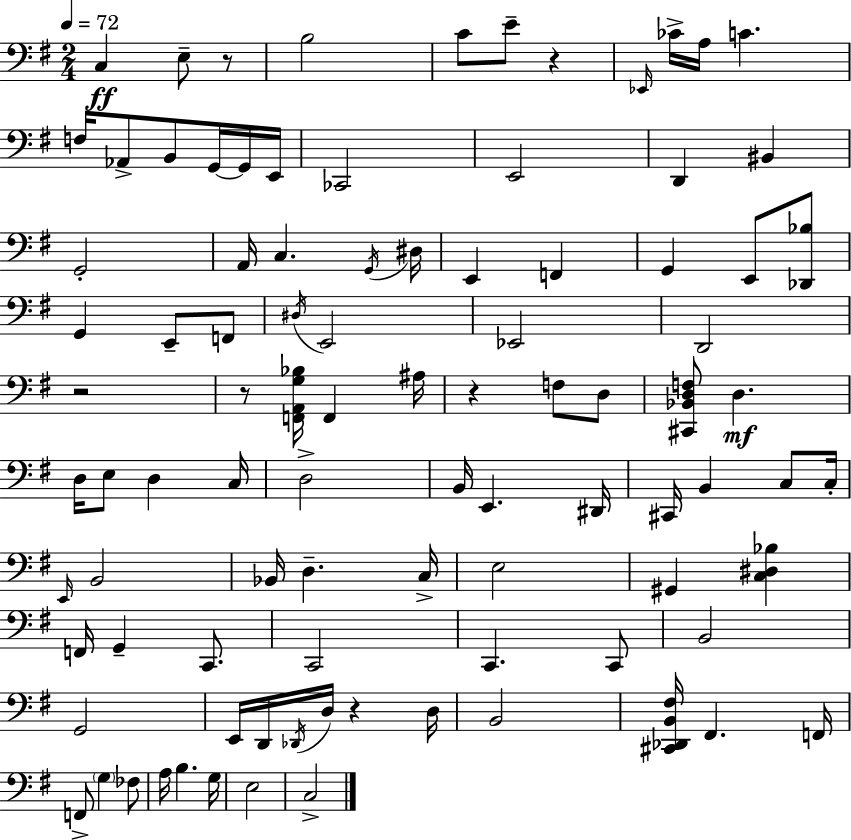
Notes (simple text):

C3/q E3/e R/e B3/h C4/e E4/e R/q {Eb2/s} Cb4/s A3/s C4/q. F3/s Ab2/e B2/e G2/s G2/s E2/s Cb2/h E2/h D2/q B#2/q G2/h A2/s C3/q. {G2/s} D#3/s E2/q F2/q G2/q E2/e [Db2,Bb3]/e G2/q E2/e F2/e {D#3/s} E2/h Eb2/h D2/h R/h R/e [F2,A2,G3,Bb3]/s F2/q A#3/s R/q F3/e D3/e [C#2,Bb2,D3,F3]/e D3/q. D3/s E3/e D3/q C3/s D3/h B2/s E2/q. D#2/s C#2/s B2/q C3/e C3/s {E2/s} B2/h Bb2/s D3/q. C3/s E3/h G#2/q [C3,D#3,Bb3]/q F2/s G2/q C2/e. C2/h C2/q. C2/e B2/h G2/h E2/s D2/s {Db2/s} D3/s R/q D3/s B2/h [C#2,Db2,B2,F#3]/s F#2/q. F2/s F2/e G3/q Fb3/e A3/s B3/q. G3/s E3/h C3/h